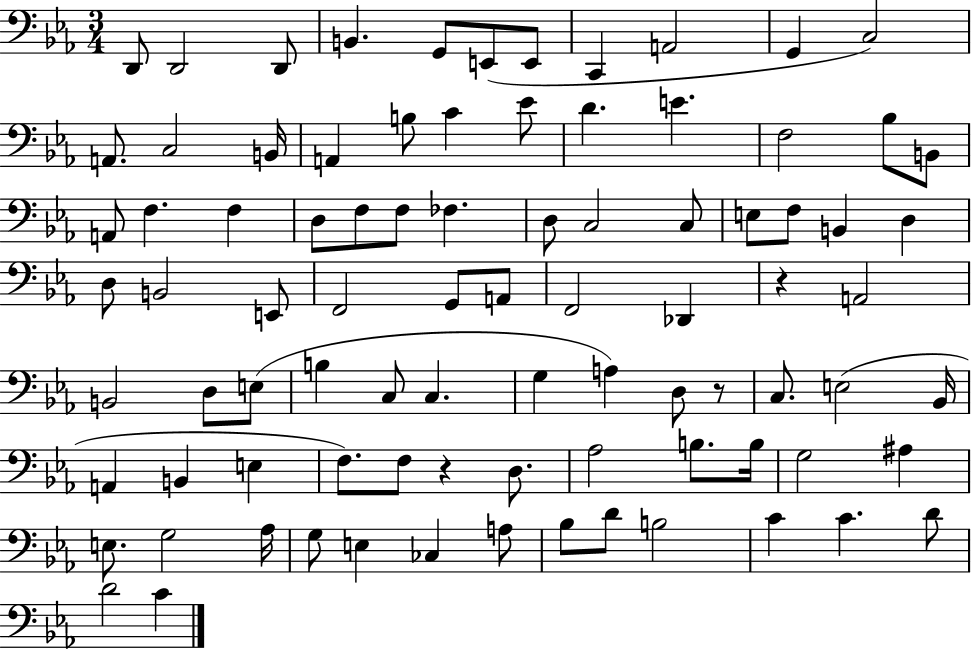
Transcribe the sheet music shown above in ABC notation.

X:1
T:
M:3/4
L:1/8
K:Eb clef=bass
D,, D,,4 D,, | =B,,3 G,, (=E,, =E,, | C,,2 =A,,4 | G,,2 C,4) |
=A,,3/2 C,4 =B,,/2 | =A,,2 =B, C2 E | D3 =E3 | F,4 B, =B,, |
=A,, F,3 F,2 | D, F, F, _F,3 | D, C,4 C, | =E, F, =B,,2 D,2 |
D, =B,,4 =E,, | F,,4 G,, =A,, | F,,4 _D,,2 | z2 =A,,4 |
=B,,4 D, (=E, | =B,2 C, C,3 | G,2 =A,2) D, z | C,3/2 (=E,4 B,,/2 |
=A,,2 =B,,2 =E,2 | F,3/2) F, z2 D,3/2 | A,4 =B,3/2 =B,/2 | G,4 ^A,2 |
=E,3/2 G,4 A,/2 | G, =E,2 _C,2 =A, | B, D =B,4 | C2 C3 D |
D4 C2 |]